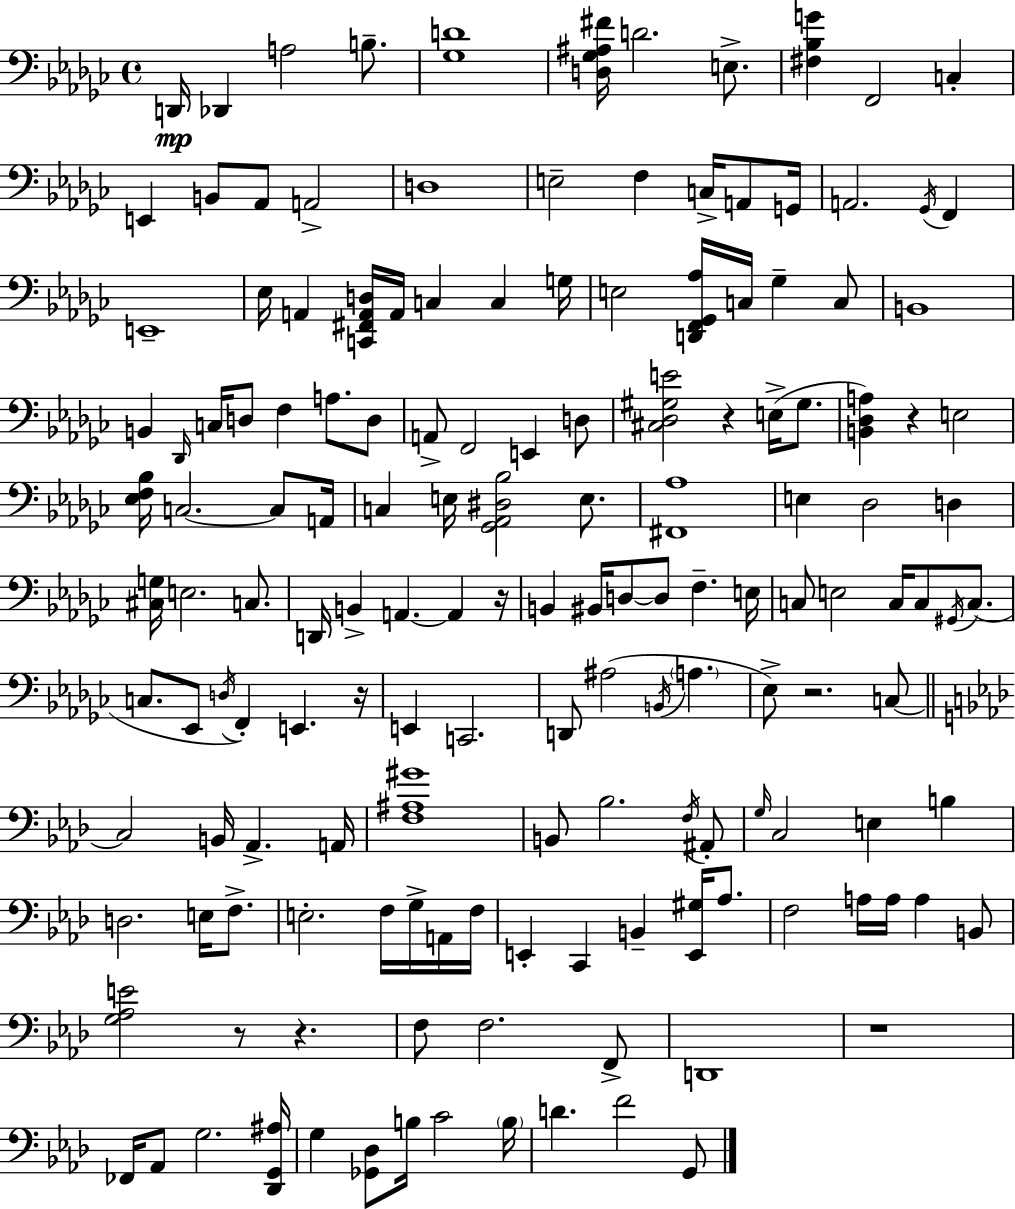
{
  \clef bass
  \time 4/4
  \defaultTimeSignature
  \key ees \minor
  d,16\mp des,4 a2 b8.-- | <ges d'>1 | <d ges ais fis'>16 d'2. e8.-> | <fis bes g'>4 f,2 c4-. | \break e,4 b,8 aes,8 a,2-> | d1 | e2-- f4 c16-> a,8 g,16 | a,2. \acciaccatura { ges,16 } f,4 | \break e,1-- | ees16 a,4 <c, fis, a, d>16 a,16 c4 c4 g16 | e2 <d, f, ges, aes>16 c16 ges4-- c8 | b,1 | \break b,4 \grace { des,16 } c16 d8 f4 a8. d8 | a,8-> f,2 e,4 d8 | <cis des gis e'>2 r4 e16->( gis8. | <b, des a>4) r4 e2 | \break <ees f bes>16 c2.~ c8 a,16 | c4 e16 <ges, aes, dis bes>2 e8. | <fis, aes>1 | e4 des2 d4 | \break <cis g>16 e2. c8. | d,16 b,4-> a,4.~ a,4 r16 | b,4 bis,16 d8~ d8 f4.-- e16 | c8 e2 c16 c8 \acciaccatura { gis,16 }( c8. | \break c8. ees,8 \acciaccatura { d16 }) f,4-. e,4. r16 | e,4 c,2. | d,8 ais2( \acciaccatura { b,16 } \parenthesize a4. | ees8->) r2. c8~ | \break \bar "||" \break \key f \minor c2 b,16 aes,4.-> a,16 | <f ais gis'>1 | b,8 bes2. \acciaccatura { f16 } ais,8-. | \grace { g16 } c2 e4 b4 | \break d2. e16 f8.-> | e2.-. f16 g16-> a,16 f16 | e,4-. c,4 b,4-- <e, gis>16 aes8. | f2 a16 a16 a4 b,8 | \break <g aes e'>2 r8 r4. | f8 f2. f,8-> | d,1 | r1 | \break fes,16 aes,8 g2. <des, g, ais>16 | g4 <ges, des>8 b16 c'2 \parenthesize b16 | d'4. f'2 g,8 | \bar "|."
}